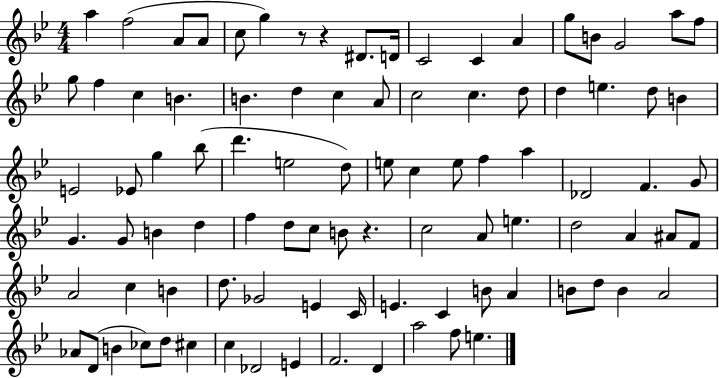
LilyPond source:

{
  \clef treble
  \numericTimeSignature
  \time 4/4
  \key bes \major
  a''4 f''2( a'8 a'8 | c''8 g''4) r8 r4 dis'8. d'16 | c'2 c'4 a'4 | g''8 b'8 g'2 a''8 f''8 | \break g''8 f''4 c''4 b'4. | b'4. d''4 c''4 a'8 | c''2 c''4. d''8 | d''4 e''4. d''8 b'4 | \break e'2 ees'8 g''4 bes''8( | d'''4. e''2 d''8) | e''8 c''4 e''8 f''4 a''4 | des'2 f'4. g'8 | \break g'4. g'8 b'4 d''4 | f''4 d''8 c''8 b'8 r4. | c''2 a'8 e''4. | d''2 a'4 ais'8 f'8 | \break a'2 c''4 b'4 | d''8. ges'2 e'4 c'16 | e'4. c'4 b'8 a'4 | b'8 d''8 b'4 a'2 | \break aes'8 d'8( b'4 ces''8) d''8 cis''4 | c''4 des'2 e'4 | f'2. d'4 | a''2 f''8 e''4. | \break \bar "|."
}